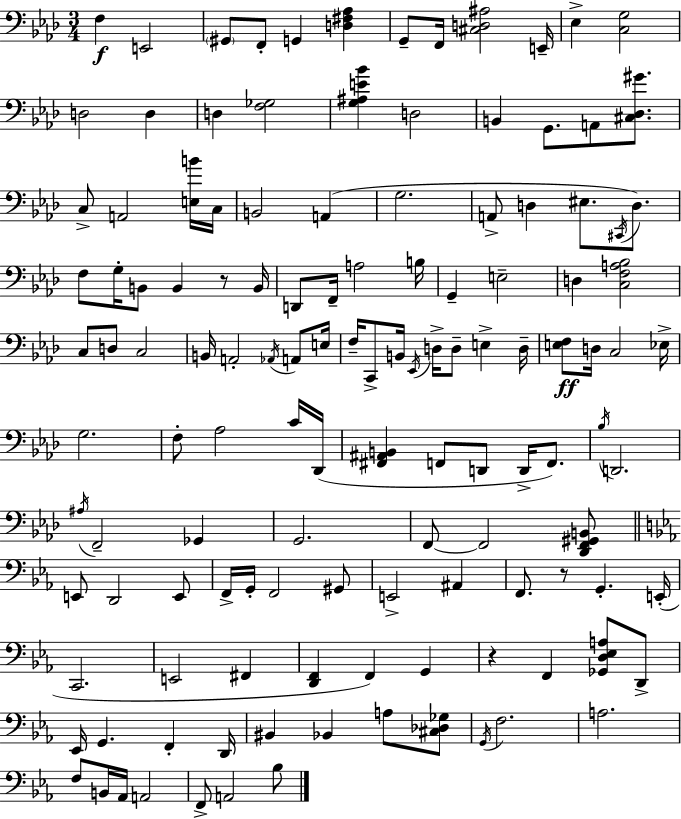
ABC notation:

X:1
T:
M:3/4
L:1/8
K:Ab clef=bass
!f!F,2 =E,,4 | ^G,, .F,, =G,,2 [=D,^F,A,]2 | !tenuto!G,, F,,/2 [^C,=D,^A,]4 !tenuto!=E,,/2 | !accent!E,2 [C,G,]4 |
=D,4 =D,2 | =D,2 [F,_G,]4 | [G,^A,=EB]2 =D,4 | =B,,2 G,,3/2 =A,, [^C,D,^G]3/2 |
!accent!C, =A,,4 [=E,=B]/2 C,/2 | =B,,4 (=A,,2 | G,6 | !accent!=A,, =D,2 ^E,3/2 {/^C,,/2} =D,3/2) |
F, .G,/2 =B,, =B,,2 z =B,,/2 | =D,, !tenuto!F,,/2 =A,4 =B,/2 | !tenuto!G,,2 !tenuto!=E,4 | =D,2 [C,F,=A,B,]4 |
C, =D, C,4 | =B,,/2 .=A,,4 {/_A,,/2} =A,, =E,/2 | !tenuto!F,/2 !accent!C,, =B,,/2 {/E,,/2} !accent!=D,/2 !tenuto!=D, !accent!=E,2 !tenuto!=D,/2 | !ff![=E,F,] =D,/2 C,4 !accent!_E,/2 |
G,6 | .F, A,4 C/2 (D,,/2 | [^F,,^A,,=B,,]2 =F,, =D,, !accent!=D,,/2 =F,,3/2) | {/B,/2} =D,,6 |
{/^A,/2} !tenuto!F,,4 _G,,2 | G,,6 | F,,- F,,4 [D,,F,,^G,,=B,,] ||
K:Eb clef=bass
=E,, D,,4 =E,, | !accent!F,,/2 .G,,/2 F,,4 ^G,, | !accent!=E,,4 ^A,,2 | F,,3/2 z .G,,3 (.=E,,/2 |
C,,6 | =E,,4 ^F,,2 | [D,,F,,]2 F,,2) G,,2 | z2 F,,2 [_G,,D,E,=A,] !accent!D,, |
E,,/2 G,,3 .F,,2 D,,/2 | ^B,,2 _B,,2 =A, [^C,_D,_G,] | {/G,,/2} F,6 | =A,6 |
F, =B,,/2 A,,/2 =A,,4 | !accent!F,, =A,,4 B, |]